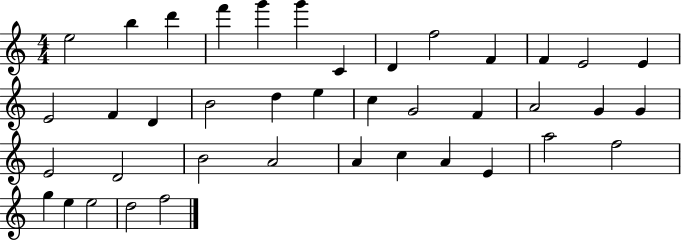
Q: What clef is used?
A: treble